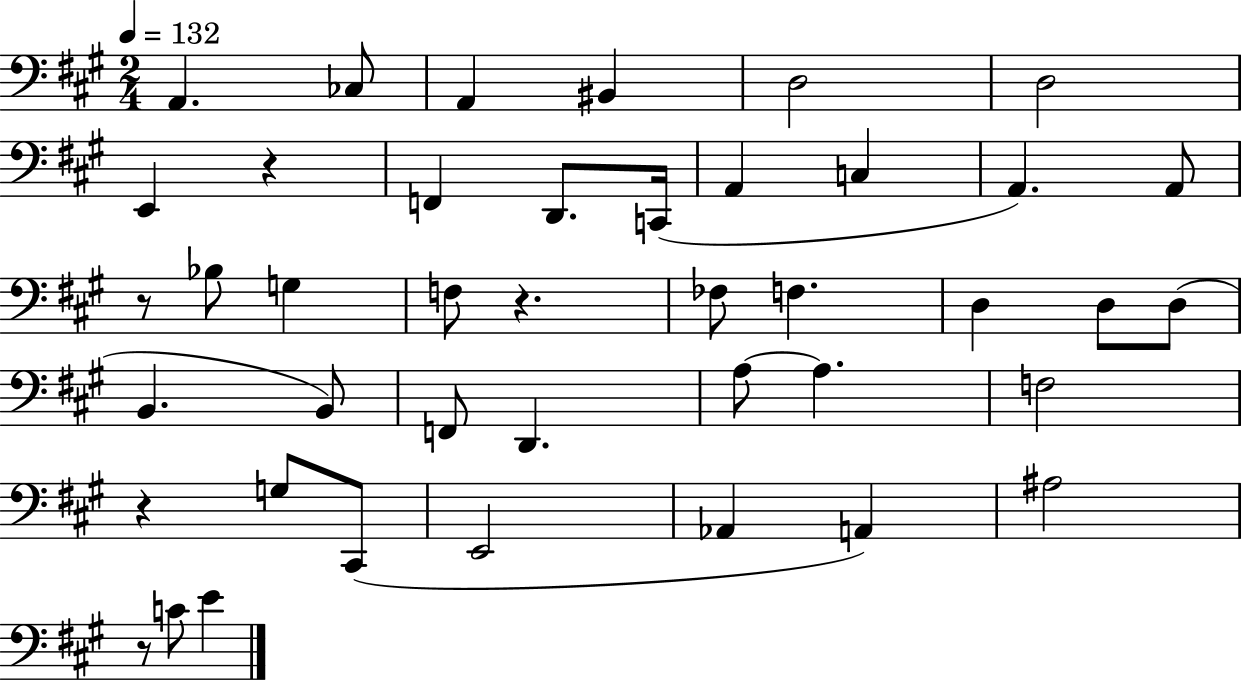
X:1
T:
M:2/4
L:1/8
Q:1/4=132
K:A clef=bass
A,,3 _C, | A,,2 ^B,,2 | D,4 | D,4 |
E,,2 z2 | =F,,2 D,,3/2 (=C,,/2 | A,,2 =C,2 | A,,3) A,, |
z _B, =G,2 | =F, z3 | _F, =F,3 | D,2 D, (D, |
B,,3 B,,) | =F,, D,,3 | A,- A,3 | =F,4 |
z2 =G, (C,, | E,,4 | _A,,2 =A,,2) | ^A,4 |
z =C E2 |]